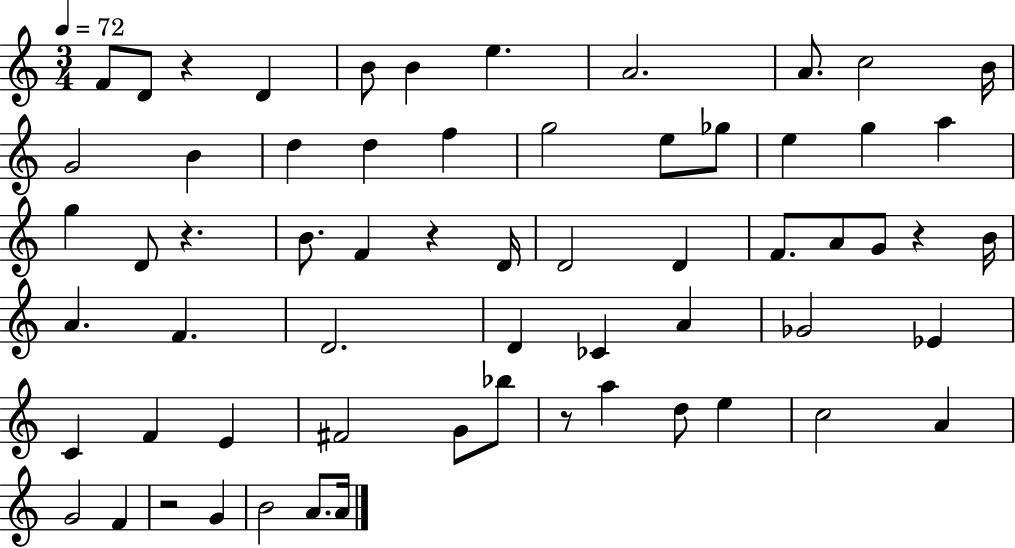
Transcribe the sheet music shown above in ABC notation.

X:1
T:
M:3/4
L:1/8
Q:1/4=72
K:C
F D z2 D2 | B B2 e3 | A6 | A3/2 c4 B/2 |
G4 B2 | d2 d2 f2 | g4 e _g | e2 g2 a2 |
g2 D z3 | B3/2 F2 z2 D/2 | D4 D2 | F3/2 A G z2 B/2 |
A3 F3 | D6 | D2 _C2 A2 | _G4 _E2 |
C2 F2 E2 | ^F4 G _b | z a2 d e2 | c4 A2 |
G4 F2 | z4 G2 | B4 A3/2 A/2 |]